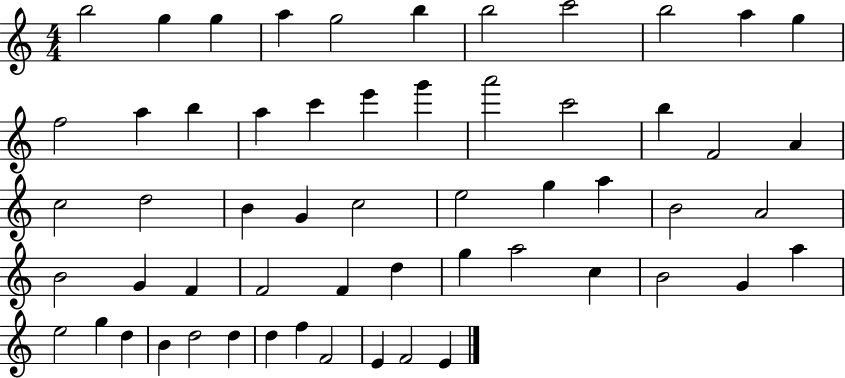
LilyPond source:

{
  \clef treble
  \numericTimeSignature
  \time 4/4
  \key c \major
  b''2 g''4 g''4 | a''4 g''2 b''4 | b''2 c'''2 | b''2 a''4 g''4 | \break f''2 a''4 b''4 | a''4 c'''4 e'''4 g'''4 | a'''2 c'''2 | b''4 f'2 a'4 | \break c''2 d''2 | b'4 g'4 c''2 | e''2 g''4 a''4 | b'2 a'2 | \break b'2 g'4 f'4 | f'2 f'4 d''4 | g''4 a''2 c''4 | b'2 g'4 a''4 | \break e''2 g''4 d''4 | b'4 d''2 d''4 | d''4 f''4 f'2 | e'4 f'2 e'4 | \break \bar "|."
}